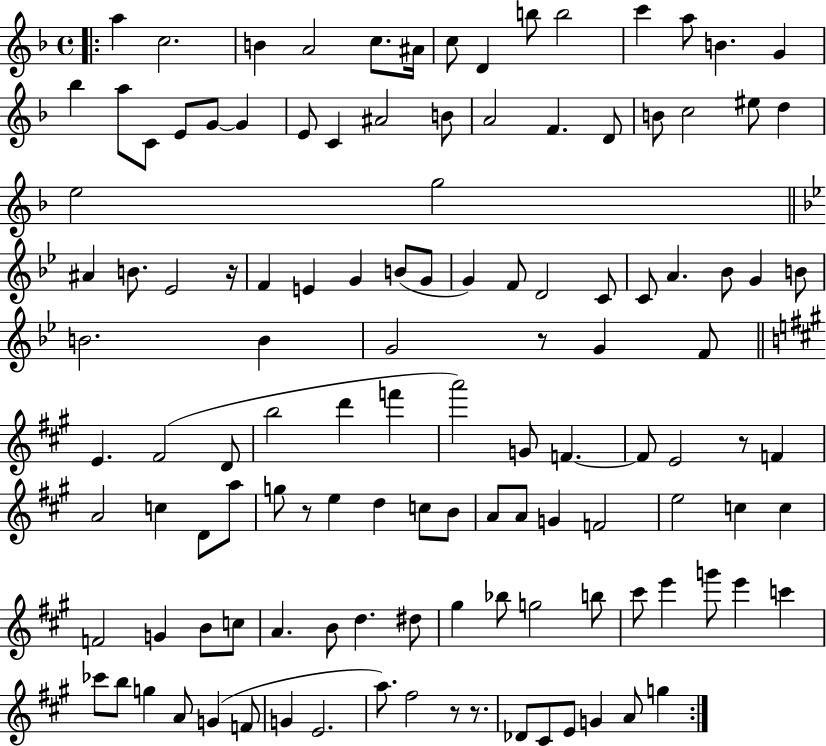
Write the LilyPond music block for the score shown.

{
  \clef treble
  \time 4/4
  \defaultTimeSignature
  \key f \major
  \repeat volta 2 { \bar ".|:" a''4 c''2. | b'4 a'2 c''8. ais'16 | c''8 d'4 b''8 b''2 | c'''4 a''8 b'4. g'4 | \break bes''4 a''8 c'8 e'8 g'8~ g'4 | e'8 c'4 ais'2 b'8 | a'2 f'4. d'8 | b'8 c''2 eis''8 d''4 | \break e''2 g''2 | \bar "||" \break \key bes \major ais'4 b'8. ees'2 r16 | f'4 e'4 g'4 b'8( g'8 | g'4) f'8 d'2 c'8 | c'8 a'4. bes'8 g'4 b'8 | \break b'2. b'4 | g'2 r8 g'4 f'8 | \bar "||" \break \key a \major e'4. fis'2( d'8 | b''2 d'''4 f'''4 | a'''2) g'8 f'4.~ | f'8 e'2 r8 f'4 | \break a'2 c''4 d'8 a''8 | g''8 r8 e''4 d''4 c''8 b'8 | a'8 a'8 g'4 f'2 | e''2 c''4 c''4 | \break f'2 g'4 b'8 c''8 | a'4. b'8 d''4. dis''8 | gis''4 bes''8 g''2 b''8 | cis'''8 e'''4 g'''8 e'''4 c'''4 | \break ces'''8 b''8 g''4 a'8 g'4( f'8 | g'4 e'2. | a''8.) fis''2 r8 r8. | des'8 cis'8 e'8 g'4 a'8 g''4 | \break }
}